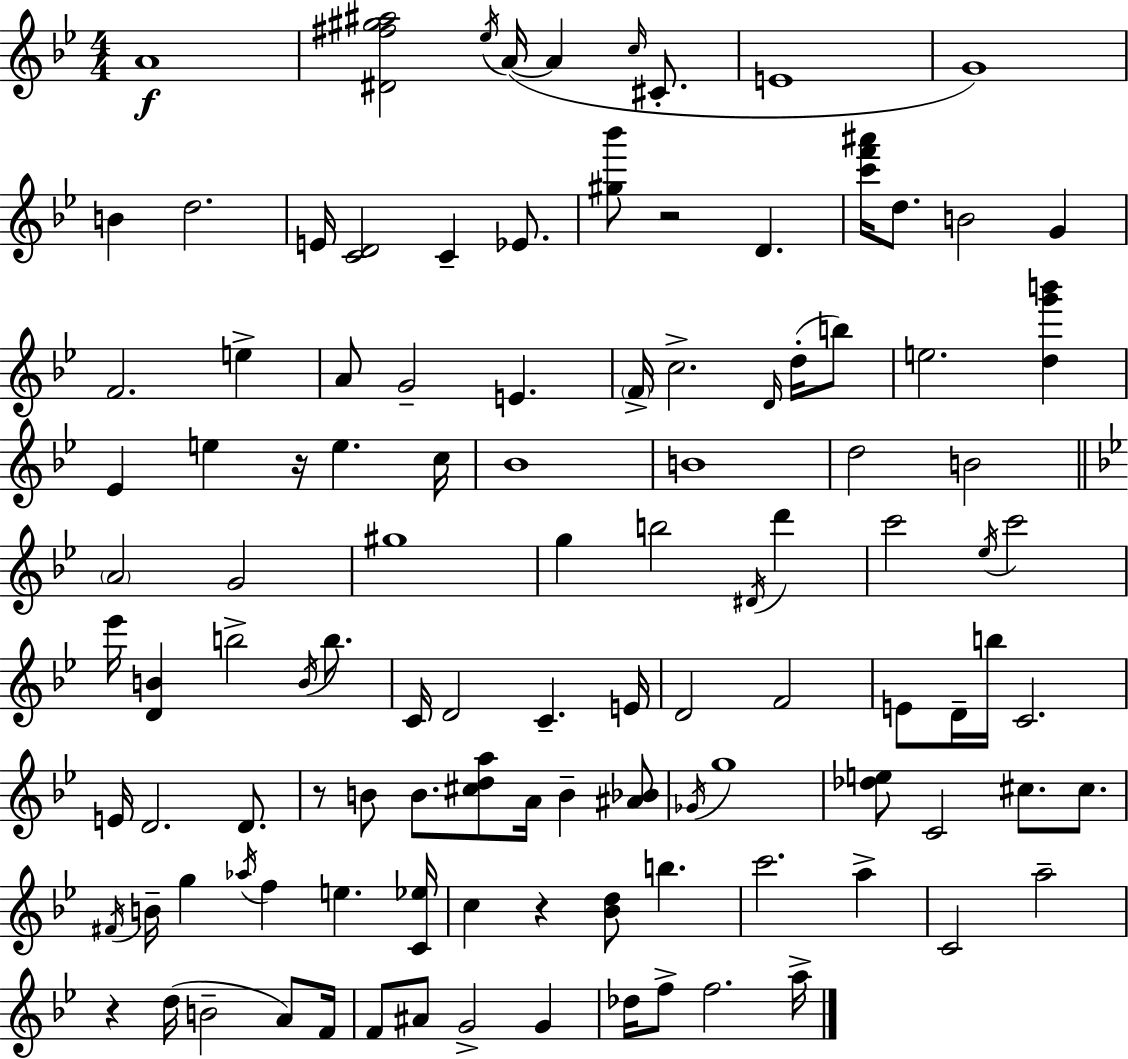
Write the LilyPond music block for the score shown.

{
  \clef treble
  \numericTimeSignature
  \time 4/4
  \key g \minor
  a'1\f | <dis' fis'' gis'' ais''>2 \acciaccatura { ees''16 } a'16~( a'4 \grace { c''16 } cis'8.-. | e'1 | g'1) | \break b'4 d''2. | e'16 <c' d'>2 c'4-- ees'8. | <gis'' bes'''>8 r2 d'4. | <c''' f''' ais'''>16 d''8. b'2 g'4 | \break f'2. e''4-> | a'8 g'2-- e'4. | \parenthesize f'16-> c''2.-> \grace { d'16 }( d''16-. b''8) | e''2. <d'' g''' b'''>4 | \break ees'4 e''4 r16 e''4. c''16 | bes'1 | b'1 | d''2 b'2 | \break \bar "||" \break \key bes \major \parenthesize a'2 g'2 | gis''1 | g''4 b''2 \acciaccatura { dis'16 } d'''4 | c'''2 \acciaccatura { ees''16 } c'''2 | \break ees'''16 <d' b'>4 b''2-> \acciaccatura { b'16 } b''8. | c'16 d'2 c'4.-- e'16 | d'2 f'2 | e'8 d'16-- b''16 c'2. | \break e'16 d'2. d'8. | r8 b'8 b'8. <cis'' d'' a''>8 a'16 b'4-- <ais' bes'>8 | \acciaccatura { ges'16 } g''1 | <des'' e''>8 c'2 cis''8. cis''8. | \break \acciaccatura { fis'16 } b'16-- g''4 \acciaccatura { aes''16 } f''4 e''4. <c' ees''>16 | c''4 r4 <bes' d''>8 b''4. | c'''2. a''4-> | c'2 a''2-- | \break r4 d''16( b'2-- a'8) f'16 | f'8 ais'8 g'2-> g'4 | des''16 f''8-> f''2. a''16-> | \bar "|."
}